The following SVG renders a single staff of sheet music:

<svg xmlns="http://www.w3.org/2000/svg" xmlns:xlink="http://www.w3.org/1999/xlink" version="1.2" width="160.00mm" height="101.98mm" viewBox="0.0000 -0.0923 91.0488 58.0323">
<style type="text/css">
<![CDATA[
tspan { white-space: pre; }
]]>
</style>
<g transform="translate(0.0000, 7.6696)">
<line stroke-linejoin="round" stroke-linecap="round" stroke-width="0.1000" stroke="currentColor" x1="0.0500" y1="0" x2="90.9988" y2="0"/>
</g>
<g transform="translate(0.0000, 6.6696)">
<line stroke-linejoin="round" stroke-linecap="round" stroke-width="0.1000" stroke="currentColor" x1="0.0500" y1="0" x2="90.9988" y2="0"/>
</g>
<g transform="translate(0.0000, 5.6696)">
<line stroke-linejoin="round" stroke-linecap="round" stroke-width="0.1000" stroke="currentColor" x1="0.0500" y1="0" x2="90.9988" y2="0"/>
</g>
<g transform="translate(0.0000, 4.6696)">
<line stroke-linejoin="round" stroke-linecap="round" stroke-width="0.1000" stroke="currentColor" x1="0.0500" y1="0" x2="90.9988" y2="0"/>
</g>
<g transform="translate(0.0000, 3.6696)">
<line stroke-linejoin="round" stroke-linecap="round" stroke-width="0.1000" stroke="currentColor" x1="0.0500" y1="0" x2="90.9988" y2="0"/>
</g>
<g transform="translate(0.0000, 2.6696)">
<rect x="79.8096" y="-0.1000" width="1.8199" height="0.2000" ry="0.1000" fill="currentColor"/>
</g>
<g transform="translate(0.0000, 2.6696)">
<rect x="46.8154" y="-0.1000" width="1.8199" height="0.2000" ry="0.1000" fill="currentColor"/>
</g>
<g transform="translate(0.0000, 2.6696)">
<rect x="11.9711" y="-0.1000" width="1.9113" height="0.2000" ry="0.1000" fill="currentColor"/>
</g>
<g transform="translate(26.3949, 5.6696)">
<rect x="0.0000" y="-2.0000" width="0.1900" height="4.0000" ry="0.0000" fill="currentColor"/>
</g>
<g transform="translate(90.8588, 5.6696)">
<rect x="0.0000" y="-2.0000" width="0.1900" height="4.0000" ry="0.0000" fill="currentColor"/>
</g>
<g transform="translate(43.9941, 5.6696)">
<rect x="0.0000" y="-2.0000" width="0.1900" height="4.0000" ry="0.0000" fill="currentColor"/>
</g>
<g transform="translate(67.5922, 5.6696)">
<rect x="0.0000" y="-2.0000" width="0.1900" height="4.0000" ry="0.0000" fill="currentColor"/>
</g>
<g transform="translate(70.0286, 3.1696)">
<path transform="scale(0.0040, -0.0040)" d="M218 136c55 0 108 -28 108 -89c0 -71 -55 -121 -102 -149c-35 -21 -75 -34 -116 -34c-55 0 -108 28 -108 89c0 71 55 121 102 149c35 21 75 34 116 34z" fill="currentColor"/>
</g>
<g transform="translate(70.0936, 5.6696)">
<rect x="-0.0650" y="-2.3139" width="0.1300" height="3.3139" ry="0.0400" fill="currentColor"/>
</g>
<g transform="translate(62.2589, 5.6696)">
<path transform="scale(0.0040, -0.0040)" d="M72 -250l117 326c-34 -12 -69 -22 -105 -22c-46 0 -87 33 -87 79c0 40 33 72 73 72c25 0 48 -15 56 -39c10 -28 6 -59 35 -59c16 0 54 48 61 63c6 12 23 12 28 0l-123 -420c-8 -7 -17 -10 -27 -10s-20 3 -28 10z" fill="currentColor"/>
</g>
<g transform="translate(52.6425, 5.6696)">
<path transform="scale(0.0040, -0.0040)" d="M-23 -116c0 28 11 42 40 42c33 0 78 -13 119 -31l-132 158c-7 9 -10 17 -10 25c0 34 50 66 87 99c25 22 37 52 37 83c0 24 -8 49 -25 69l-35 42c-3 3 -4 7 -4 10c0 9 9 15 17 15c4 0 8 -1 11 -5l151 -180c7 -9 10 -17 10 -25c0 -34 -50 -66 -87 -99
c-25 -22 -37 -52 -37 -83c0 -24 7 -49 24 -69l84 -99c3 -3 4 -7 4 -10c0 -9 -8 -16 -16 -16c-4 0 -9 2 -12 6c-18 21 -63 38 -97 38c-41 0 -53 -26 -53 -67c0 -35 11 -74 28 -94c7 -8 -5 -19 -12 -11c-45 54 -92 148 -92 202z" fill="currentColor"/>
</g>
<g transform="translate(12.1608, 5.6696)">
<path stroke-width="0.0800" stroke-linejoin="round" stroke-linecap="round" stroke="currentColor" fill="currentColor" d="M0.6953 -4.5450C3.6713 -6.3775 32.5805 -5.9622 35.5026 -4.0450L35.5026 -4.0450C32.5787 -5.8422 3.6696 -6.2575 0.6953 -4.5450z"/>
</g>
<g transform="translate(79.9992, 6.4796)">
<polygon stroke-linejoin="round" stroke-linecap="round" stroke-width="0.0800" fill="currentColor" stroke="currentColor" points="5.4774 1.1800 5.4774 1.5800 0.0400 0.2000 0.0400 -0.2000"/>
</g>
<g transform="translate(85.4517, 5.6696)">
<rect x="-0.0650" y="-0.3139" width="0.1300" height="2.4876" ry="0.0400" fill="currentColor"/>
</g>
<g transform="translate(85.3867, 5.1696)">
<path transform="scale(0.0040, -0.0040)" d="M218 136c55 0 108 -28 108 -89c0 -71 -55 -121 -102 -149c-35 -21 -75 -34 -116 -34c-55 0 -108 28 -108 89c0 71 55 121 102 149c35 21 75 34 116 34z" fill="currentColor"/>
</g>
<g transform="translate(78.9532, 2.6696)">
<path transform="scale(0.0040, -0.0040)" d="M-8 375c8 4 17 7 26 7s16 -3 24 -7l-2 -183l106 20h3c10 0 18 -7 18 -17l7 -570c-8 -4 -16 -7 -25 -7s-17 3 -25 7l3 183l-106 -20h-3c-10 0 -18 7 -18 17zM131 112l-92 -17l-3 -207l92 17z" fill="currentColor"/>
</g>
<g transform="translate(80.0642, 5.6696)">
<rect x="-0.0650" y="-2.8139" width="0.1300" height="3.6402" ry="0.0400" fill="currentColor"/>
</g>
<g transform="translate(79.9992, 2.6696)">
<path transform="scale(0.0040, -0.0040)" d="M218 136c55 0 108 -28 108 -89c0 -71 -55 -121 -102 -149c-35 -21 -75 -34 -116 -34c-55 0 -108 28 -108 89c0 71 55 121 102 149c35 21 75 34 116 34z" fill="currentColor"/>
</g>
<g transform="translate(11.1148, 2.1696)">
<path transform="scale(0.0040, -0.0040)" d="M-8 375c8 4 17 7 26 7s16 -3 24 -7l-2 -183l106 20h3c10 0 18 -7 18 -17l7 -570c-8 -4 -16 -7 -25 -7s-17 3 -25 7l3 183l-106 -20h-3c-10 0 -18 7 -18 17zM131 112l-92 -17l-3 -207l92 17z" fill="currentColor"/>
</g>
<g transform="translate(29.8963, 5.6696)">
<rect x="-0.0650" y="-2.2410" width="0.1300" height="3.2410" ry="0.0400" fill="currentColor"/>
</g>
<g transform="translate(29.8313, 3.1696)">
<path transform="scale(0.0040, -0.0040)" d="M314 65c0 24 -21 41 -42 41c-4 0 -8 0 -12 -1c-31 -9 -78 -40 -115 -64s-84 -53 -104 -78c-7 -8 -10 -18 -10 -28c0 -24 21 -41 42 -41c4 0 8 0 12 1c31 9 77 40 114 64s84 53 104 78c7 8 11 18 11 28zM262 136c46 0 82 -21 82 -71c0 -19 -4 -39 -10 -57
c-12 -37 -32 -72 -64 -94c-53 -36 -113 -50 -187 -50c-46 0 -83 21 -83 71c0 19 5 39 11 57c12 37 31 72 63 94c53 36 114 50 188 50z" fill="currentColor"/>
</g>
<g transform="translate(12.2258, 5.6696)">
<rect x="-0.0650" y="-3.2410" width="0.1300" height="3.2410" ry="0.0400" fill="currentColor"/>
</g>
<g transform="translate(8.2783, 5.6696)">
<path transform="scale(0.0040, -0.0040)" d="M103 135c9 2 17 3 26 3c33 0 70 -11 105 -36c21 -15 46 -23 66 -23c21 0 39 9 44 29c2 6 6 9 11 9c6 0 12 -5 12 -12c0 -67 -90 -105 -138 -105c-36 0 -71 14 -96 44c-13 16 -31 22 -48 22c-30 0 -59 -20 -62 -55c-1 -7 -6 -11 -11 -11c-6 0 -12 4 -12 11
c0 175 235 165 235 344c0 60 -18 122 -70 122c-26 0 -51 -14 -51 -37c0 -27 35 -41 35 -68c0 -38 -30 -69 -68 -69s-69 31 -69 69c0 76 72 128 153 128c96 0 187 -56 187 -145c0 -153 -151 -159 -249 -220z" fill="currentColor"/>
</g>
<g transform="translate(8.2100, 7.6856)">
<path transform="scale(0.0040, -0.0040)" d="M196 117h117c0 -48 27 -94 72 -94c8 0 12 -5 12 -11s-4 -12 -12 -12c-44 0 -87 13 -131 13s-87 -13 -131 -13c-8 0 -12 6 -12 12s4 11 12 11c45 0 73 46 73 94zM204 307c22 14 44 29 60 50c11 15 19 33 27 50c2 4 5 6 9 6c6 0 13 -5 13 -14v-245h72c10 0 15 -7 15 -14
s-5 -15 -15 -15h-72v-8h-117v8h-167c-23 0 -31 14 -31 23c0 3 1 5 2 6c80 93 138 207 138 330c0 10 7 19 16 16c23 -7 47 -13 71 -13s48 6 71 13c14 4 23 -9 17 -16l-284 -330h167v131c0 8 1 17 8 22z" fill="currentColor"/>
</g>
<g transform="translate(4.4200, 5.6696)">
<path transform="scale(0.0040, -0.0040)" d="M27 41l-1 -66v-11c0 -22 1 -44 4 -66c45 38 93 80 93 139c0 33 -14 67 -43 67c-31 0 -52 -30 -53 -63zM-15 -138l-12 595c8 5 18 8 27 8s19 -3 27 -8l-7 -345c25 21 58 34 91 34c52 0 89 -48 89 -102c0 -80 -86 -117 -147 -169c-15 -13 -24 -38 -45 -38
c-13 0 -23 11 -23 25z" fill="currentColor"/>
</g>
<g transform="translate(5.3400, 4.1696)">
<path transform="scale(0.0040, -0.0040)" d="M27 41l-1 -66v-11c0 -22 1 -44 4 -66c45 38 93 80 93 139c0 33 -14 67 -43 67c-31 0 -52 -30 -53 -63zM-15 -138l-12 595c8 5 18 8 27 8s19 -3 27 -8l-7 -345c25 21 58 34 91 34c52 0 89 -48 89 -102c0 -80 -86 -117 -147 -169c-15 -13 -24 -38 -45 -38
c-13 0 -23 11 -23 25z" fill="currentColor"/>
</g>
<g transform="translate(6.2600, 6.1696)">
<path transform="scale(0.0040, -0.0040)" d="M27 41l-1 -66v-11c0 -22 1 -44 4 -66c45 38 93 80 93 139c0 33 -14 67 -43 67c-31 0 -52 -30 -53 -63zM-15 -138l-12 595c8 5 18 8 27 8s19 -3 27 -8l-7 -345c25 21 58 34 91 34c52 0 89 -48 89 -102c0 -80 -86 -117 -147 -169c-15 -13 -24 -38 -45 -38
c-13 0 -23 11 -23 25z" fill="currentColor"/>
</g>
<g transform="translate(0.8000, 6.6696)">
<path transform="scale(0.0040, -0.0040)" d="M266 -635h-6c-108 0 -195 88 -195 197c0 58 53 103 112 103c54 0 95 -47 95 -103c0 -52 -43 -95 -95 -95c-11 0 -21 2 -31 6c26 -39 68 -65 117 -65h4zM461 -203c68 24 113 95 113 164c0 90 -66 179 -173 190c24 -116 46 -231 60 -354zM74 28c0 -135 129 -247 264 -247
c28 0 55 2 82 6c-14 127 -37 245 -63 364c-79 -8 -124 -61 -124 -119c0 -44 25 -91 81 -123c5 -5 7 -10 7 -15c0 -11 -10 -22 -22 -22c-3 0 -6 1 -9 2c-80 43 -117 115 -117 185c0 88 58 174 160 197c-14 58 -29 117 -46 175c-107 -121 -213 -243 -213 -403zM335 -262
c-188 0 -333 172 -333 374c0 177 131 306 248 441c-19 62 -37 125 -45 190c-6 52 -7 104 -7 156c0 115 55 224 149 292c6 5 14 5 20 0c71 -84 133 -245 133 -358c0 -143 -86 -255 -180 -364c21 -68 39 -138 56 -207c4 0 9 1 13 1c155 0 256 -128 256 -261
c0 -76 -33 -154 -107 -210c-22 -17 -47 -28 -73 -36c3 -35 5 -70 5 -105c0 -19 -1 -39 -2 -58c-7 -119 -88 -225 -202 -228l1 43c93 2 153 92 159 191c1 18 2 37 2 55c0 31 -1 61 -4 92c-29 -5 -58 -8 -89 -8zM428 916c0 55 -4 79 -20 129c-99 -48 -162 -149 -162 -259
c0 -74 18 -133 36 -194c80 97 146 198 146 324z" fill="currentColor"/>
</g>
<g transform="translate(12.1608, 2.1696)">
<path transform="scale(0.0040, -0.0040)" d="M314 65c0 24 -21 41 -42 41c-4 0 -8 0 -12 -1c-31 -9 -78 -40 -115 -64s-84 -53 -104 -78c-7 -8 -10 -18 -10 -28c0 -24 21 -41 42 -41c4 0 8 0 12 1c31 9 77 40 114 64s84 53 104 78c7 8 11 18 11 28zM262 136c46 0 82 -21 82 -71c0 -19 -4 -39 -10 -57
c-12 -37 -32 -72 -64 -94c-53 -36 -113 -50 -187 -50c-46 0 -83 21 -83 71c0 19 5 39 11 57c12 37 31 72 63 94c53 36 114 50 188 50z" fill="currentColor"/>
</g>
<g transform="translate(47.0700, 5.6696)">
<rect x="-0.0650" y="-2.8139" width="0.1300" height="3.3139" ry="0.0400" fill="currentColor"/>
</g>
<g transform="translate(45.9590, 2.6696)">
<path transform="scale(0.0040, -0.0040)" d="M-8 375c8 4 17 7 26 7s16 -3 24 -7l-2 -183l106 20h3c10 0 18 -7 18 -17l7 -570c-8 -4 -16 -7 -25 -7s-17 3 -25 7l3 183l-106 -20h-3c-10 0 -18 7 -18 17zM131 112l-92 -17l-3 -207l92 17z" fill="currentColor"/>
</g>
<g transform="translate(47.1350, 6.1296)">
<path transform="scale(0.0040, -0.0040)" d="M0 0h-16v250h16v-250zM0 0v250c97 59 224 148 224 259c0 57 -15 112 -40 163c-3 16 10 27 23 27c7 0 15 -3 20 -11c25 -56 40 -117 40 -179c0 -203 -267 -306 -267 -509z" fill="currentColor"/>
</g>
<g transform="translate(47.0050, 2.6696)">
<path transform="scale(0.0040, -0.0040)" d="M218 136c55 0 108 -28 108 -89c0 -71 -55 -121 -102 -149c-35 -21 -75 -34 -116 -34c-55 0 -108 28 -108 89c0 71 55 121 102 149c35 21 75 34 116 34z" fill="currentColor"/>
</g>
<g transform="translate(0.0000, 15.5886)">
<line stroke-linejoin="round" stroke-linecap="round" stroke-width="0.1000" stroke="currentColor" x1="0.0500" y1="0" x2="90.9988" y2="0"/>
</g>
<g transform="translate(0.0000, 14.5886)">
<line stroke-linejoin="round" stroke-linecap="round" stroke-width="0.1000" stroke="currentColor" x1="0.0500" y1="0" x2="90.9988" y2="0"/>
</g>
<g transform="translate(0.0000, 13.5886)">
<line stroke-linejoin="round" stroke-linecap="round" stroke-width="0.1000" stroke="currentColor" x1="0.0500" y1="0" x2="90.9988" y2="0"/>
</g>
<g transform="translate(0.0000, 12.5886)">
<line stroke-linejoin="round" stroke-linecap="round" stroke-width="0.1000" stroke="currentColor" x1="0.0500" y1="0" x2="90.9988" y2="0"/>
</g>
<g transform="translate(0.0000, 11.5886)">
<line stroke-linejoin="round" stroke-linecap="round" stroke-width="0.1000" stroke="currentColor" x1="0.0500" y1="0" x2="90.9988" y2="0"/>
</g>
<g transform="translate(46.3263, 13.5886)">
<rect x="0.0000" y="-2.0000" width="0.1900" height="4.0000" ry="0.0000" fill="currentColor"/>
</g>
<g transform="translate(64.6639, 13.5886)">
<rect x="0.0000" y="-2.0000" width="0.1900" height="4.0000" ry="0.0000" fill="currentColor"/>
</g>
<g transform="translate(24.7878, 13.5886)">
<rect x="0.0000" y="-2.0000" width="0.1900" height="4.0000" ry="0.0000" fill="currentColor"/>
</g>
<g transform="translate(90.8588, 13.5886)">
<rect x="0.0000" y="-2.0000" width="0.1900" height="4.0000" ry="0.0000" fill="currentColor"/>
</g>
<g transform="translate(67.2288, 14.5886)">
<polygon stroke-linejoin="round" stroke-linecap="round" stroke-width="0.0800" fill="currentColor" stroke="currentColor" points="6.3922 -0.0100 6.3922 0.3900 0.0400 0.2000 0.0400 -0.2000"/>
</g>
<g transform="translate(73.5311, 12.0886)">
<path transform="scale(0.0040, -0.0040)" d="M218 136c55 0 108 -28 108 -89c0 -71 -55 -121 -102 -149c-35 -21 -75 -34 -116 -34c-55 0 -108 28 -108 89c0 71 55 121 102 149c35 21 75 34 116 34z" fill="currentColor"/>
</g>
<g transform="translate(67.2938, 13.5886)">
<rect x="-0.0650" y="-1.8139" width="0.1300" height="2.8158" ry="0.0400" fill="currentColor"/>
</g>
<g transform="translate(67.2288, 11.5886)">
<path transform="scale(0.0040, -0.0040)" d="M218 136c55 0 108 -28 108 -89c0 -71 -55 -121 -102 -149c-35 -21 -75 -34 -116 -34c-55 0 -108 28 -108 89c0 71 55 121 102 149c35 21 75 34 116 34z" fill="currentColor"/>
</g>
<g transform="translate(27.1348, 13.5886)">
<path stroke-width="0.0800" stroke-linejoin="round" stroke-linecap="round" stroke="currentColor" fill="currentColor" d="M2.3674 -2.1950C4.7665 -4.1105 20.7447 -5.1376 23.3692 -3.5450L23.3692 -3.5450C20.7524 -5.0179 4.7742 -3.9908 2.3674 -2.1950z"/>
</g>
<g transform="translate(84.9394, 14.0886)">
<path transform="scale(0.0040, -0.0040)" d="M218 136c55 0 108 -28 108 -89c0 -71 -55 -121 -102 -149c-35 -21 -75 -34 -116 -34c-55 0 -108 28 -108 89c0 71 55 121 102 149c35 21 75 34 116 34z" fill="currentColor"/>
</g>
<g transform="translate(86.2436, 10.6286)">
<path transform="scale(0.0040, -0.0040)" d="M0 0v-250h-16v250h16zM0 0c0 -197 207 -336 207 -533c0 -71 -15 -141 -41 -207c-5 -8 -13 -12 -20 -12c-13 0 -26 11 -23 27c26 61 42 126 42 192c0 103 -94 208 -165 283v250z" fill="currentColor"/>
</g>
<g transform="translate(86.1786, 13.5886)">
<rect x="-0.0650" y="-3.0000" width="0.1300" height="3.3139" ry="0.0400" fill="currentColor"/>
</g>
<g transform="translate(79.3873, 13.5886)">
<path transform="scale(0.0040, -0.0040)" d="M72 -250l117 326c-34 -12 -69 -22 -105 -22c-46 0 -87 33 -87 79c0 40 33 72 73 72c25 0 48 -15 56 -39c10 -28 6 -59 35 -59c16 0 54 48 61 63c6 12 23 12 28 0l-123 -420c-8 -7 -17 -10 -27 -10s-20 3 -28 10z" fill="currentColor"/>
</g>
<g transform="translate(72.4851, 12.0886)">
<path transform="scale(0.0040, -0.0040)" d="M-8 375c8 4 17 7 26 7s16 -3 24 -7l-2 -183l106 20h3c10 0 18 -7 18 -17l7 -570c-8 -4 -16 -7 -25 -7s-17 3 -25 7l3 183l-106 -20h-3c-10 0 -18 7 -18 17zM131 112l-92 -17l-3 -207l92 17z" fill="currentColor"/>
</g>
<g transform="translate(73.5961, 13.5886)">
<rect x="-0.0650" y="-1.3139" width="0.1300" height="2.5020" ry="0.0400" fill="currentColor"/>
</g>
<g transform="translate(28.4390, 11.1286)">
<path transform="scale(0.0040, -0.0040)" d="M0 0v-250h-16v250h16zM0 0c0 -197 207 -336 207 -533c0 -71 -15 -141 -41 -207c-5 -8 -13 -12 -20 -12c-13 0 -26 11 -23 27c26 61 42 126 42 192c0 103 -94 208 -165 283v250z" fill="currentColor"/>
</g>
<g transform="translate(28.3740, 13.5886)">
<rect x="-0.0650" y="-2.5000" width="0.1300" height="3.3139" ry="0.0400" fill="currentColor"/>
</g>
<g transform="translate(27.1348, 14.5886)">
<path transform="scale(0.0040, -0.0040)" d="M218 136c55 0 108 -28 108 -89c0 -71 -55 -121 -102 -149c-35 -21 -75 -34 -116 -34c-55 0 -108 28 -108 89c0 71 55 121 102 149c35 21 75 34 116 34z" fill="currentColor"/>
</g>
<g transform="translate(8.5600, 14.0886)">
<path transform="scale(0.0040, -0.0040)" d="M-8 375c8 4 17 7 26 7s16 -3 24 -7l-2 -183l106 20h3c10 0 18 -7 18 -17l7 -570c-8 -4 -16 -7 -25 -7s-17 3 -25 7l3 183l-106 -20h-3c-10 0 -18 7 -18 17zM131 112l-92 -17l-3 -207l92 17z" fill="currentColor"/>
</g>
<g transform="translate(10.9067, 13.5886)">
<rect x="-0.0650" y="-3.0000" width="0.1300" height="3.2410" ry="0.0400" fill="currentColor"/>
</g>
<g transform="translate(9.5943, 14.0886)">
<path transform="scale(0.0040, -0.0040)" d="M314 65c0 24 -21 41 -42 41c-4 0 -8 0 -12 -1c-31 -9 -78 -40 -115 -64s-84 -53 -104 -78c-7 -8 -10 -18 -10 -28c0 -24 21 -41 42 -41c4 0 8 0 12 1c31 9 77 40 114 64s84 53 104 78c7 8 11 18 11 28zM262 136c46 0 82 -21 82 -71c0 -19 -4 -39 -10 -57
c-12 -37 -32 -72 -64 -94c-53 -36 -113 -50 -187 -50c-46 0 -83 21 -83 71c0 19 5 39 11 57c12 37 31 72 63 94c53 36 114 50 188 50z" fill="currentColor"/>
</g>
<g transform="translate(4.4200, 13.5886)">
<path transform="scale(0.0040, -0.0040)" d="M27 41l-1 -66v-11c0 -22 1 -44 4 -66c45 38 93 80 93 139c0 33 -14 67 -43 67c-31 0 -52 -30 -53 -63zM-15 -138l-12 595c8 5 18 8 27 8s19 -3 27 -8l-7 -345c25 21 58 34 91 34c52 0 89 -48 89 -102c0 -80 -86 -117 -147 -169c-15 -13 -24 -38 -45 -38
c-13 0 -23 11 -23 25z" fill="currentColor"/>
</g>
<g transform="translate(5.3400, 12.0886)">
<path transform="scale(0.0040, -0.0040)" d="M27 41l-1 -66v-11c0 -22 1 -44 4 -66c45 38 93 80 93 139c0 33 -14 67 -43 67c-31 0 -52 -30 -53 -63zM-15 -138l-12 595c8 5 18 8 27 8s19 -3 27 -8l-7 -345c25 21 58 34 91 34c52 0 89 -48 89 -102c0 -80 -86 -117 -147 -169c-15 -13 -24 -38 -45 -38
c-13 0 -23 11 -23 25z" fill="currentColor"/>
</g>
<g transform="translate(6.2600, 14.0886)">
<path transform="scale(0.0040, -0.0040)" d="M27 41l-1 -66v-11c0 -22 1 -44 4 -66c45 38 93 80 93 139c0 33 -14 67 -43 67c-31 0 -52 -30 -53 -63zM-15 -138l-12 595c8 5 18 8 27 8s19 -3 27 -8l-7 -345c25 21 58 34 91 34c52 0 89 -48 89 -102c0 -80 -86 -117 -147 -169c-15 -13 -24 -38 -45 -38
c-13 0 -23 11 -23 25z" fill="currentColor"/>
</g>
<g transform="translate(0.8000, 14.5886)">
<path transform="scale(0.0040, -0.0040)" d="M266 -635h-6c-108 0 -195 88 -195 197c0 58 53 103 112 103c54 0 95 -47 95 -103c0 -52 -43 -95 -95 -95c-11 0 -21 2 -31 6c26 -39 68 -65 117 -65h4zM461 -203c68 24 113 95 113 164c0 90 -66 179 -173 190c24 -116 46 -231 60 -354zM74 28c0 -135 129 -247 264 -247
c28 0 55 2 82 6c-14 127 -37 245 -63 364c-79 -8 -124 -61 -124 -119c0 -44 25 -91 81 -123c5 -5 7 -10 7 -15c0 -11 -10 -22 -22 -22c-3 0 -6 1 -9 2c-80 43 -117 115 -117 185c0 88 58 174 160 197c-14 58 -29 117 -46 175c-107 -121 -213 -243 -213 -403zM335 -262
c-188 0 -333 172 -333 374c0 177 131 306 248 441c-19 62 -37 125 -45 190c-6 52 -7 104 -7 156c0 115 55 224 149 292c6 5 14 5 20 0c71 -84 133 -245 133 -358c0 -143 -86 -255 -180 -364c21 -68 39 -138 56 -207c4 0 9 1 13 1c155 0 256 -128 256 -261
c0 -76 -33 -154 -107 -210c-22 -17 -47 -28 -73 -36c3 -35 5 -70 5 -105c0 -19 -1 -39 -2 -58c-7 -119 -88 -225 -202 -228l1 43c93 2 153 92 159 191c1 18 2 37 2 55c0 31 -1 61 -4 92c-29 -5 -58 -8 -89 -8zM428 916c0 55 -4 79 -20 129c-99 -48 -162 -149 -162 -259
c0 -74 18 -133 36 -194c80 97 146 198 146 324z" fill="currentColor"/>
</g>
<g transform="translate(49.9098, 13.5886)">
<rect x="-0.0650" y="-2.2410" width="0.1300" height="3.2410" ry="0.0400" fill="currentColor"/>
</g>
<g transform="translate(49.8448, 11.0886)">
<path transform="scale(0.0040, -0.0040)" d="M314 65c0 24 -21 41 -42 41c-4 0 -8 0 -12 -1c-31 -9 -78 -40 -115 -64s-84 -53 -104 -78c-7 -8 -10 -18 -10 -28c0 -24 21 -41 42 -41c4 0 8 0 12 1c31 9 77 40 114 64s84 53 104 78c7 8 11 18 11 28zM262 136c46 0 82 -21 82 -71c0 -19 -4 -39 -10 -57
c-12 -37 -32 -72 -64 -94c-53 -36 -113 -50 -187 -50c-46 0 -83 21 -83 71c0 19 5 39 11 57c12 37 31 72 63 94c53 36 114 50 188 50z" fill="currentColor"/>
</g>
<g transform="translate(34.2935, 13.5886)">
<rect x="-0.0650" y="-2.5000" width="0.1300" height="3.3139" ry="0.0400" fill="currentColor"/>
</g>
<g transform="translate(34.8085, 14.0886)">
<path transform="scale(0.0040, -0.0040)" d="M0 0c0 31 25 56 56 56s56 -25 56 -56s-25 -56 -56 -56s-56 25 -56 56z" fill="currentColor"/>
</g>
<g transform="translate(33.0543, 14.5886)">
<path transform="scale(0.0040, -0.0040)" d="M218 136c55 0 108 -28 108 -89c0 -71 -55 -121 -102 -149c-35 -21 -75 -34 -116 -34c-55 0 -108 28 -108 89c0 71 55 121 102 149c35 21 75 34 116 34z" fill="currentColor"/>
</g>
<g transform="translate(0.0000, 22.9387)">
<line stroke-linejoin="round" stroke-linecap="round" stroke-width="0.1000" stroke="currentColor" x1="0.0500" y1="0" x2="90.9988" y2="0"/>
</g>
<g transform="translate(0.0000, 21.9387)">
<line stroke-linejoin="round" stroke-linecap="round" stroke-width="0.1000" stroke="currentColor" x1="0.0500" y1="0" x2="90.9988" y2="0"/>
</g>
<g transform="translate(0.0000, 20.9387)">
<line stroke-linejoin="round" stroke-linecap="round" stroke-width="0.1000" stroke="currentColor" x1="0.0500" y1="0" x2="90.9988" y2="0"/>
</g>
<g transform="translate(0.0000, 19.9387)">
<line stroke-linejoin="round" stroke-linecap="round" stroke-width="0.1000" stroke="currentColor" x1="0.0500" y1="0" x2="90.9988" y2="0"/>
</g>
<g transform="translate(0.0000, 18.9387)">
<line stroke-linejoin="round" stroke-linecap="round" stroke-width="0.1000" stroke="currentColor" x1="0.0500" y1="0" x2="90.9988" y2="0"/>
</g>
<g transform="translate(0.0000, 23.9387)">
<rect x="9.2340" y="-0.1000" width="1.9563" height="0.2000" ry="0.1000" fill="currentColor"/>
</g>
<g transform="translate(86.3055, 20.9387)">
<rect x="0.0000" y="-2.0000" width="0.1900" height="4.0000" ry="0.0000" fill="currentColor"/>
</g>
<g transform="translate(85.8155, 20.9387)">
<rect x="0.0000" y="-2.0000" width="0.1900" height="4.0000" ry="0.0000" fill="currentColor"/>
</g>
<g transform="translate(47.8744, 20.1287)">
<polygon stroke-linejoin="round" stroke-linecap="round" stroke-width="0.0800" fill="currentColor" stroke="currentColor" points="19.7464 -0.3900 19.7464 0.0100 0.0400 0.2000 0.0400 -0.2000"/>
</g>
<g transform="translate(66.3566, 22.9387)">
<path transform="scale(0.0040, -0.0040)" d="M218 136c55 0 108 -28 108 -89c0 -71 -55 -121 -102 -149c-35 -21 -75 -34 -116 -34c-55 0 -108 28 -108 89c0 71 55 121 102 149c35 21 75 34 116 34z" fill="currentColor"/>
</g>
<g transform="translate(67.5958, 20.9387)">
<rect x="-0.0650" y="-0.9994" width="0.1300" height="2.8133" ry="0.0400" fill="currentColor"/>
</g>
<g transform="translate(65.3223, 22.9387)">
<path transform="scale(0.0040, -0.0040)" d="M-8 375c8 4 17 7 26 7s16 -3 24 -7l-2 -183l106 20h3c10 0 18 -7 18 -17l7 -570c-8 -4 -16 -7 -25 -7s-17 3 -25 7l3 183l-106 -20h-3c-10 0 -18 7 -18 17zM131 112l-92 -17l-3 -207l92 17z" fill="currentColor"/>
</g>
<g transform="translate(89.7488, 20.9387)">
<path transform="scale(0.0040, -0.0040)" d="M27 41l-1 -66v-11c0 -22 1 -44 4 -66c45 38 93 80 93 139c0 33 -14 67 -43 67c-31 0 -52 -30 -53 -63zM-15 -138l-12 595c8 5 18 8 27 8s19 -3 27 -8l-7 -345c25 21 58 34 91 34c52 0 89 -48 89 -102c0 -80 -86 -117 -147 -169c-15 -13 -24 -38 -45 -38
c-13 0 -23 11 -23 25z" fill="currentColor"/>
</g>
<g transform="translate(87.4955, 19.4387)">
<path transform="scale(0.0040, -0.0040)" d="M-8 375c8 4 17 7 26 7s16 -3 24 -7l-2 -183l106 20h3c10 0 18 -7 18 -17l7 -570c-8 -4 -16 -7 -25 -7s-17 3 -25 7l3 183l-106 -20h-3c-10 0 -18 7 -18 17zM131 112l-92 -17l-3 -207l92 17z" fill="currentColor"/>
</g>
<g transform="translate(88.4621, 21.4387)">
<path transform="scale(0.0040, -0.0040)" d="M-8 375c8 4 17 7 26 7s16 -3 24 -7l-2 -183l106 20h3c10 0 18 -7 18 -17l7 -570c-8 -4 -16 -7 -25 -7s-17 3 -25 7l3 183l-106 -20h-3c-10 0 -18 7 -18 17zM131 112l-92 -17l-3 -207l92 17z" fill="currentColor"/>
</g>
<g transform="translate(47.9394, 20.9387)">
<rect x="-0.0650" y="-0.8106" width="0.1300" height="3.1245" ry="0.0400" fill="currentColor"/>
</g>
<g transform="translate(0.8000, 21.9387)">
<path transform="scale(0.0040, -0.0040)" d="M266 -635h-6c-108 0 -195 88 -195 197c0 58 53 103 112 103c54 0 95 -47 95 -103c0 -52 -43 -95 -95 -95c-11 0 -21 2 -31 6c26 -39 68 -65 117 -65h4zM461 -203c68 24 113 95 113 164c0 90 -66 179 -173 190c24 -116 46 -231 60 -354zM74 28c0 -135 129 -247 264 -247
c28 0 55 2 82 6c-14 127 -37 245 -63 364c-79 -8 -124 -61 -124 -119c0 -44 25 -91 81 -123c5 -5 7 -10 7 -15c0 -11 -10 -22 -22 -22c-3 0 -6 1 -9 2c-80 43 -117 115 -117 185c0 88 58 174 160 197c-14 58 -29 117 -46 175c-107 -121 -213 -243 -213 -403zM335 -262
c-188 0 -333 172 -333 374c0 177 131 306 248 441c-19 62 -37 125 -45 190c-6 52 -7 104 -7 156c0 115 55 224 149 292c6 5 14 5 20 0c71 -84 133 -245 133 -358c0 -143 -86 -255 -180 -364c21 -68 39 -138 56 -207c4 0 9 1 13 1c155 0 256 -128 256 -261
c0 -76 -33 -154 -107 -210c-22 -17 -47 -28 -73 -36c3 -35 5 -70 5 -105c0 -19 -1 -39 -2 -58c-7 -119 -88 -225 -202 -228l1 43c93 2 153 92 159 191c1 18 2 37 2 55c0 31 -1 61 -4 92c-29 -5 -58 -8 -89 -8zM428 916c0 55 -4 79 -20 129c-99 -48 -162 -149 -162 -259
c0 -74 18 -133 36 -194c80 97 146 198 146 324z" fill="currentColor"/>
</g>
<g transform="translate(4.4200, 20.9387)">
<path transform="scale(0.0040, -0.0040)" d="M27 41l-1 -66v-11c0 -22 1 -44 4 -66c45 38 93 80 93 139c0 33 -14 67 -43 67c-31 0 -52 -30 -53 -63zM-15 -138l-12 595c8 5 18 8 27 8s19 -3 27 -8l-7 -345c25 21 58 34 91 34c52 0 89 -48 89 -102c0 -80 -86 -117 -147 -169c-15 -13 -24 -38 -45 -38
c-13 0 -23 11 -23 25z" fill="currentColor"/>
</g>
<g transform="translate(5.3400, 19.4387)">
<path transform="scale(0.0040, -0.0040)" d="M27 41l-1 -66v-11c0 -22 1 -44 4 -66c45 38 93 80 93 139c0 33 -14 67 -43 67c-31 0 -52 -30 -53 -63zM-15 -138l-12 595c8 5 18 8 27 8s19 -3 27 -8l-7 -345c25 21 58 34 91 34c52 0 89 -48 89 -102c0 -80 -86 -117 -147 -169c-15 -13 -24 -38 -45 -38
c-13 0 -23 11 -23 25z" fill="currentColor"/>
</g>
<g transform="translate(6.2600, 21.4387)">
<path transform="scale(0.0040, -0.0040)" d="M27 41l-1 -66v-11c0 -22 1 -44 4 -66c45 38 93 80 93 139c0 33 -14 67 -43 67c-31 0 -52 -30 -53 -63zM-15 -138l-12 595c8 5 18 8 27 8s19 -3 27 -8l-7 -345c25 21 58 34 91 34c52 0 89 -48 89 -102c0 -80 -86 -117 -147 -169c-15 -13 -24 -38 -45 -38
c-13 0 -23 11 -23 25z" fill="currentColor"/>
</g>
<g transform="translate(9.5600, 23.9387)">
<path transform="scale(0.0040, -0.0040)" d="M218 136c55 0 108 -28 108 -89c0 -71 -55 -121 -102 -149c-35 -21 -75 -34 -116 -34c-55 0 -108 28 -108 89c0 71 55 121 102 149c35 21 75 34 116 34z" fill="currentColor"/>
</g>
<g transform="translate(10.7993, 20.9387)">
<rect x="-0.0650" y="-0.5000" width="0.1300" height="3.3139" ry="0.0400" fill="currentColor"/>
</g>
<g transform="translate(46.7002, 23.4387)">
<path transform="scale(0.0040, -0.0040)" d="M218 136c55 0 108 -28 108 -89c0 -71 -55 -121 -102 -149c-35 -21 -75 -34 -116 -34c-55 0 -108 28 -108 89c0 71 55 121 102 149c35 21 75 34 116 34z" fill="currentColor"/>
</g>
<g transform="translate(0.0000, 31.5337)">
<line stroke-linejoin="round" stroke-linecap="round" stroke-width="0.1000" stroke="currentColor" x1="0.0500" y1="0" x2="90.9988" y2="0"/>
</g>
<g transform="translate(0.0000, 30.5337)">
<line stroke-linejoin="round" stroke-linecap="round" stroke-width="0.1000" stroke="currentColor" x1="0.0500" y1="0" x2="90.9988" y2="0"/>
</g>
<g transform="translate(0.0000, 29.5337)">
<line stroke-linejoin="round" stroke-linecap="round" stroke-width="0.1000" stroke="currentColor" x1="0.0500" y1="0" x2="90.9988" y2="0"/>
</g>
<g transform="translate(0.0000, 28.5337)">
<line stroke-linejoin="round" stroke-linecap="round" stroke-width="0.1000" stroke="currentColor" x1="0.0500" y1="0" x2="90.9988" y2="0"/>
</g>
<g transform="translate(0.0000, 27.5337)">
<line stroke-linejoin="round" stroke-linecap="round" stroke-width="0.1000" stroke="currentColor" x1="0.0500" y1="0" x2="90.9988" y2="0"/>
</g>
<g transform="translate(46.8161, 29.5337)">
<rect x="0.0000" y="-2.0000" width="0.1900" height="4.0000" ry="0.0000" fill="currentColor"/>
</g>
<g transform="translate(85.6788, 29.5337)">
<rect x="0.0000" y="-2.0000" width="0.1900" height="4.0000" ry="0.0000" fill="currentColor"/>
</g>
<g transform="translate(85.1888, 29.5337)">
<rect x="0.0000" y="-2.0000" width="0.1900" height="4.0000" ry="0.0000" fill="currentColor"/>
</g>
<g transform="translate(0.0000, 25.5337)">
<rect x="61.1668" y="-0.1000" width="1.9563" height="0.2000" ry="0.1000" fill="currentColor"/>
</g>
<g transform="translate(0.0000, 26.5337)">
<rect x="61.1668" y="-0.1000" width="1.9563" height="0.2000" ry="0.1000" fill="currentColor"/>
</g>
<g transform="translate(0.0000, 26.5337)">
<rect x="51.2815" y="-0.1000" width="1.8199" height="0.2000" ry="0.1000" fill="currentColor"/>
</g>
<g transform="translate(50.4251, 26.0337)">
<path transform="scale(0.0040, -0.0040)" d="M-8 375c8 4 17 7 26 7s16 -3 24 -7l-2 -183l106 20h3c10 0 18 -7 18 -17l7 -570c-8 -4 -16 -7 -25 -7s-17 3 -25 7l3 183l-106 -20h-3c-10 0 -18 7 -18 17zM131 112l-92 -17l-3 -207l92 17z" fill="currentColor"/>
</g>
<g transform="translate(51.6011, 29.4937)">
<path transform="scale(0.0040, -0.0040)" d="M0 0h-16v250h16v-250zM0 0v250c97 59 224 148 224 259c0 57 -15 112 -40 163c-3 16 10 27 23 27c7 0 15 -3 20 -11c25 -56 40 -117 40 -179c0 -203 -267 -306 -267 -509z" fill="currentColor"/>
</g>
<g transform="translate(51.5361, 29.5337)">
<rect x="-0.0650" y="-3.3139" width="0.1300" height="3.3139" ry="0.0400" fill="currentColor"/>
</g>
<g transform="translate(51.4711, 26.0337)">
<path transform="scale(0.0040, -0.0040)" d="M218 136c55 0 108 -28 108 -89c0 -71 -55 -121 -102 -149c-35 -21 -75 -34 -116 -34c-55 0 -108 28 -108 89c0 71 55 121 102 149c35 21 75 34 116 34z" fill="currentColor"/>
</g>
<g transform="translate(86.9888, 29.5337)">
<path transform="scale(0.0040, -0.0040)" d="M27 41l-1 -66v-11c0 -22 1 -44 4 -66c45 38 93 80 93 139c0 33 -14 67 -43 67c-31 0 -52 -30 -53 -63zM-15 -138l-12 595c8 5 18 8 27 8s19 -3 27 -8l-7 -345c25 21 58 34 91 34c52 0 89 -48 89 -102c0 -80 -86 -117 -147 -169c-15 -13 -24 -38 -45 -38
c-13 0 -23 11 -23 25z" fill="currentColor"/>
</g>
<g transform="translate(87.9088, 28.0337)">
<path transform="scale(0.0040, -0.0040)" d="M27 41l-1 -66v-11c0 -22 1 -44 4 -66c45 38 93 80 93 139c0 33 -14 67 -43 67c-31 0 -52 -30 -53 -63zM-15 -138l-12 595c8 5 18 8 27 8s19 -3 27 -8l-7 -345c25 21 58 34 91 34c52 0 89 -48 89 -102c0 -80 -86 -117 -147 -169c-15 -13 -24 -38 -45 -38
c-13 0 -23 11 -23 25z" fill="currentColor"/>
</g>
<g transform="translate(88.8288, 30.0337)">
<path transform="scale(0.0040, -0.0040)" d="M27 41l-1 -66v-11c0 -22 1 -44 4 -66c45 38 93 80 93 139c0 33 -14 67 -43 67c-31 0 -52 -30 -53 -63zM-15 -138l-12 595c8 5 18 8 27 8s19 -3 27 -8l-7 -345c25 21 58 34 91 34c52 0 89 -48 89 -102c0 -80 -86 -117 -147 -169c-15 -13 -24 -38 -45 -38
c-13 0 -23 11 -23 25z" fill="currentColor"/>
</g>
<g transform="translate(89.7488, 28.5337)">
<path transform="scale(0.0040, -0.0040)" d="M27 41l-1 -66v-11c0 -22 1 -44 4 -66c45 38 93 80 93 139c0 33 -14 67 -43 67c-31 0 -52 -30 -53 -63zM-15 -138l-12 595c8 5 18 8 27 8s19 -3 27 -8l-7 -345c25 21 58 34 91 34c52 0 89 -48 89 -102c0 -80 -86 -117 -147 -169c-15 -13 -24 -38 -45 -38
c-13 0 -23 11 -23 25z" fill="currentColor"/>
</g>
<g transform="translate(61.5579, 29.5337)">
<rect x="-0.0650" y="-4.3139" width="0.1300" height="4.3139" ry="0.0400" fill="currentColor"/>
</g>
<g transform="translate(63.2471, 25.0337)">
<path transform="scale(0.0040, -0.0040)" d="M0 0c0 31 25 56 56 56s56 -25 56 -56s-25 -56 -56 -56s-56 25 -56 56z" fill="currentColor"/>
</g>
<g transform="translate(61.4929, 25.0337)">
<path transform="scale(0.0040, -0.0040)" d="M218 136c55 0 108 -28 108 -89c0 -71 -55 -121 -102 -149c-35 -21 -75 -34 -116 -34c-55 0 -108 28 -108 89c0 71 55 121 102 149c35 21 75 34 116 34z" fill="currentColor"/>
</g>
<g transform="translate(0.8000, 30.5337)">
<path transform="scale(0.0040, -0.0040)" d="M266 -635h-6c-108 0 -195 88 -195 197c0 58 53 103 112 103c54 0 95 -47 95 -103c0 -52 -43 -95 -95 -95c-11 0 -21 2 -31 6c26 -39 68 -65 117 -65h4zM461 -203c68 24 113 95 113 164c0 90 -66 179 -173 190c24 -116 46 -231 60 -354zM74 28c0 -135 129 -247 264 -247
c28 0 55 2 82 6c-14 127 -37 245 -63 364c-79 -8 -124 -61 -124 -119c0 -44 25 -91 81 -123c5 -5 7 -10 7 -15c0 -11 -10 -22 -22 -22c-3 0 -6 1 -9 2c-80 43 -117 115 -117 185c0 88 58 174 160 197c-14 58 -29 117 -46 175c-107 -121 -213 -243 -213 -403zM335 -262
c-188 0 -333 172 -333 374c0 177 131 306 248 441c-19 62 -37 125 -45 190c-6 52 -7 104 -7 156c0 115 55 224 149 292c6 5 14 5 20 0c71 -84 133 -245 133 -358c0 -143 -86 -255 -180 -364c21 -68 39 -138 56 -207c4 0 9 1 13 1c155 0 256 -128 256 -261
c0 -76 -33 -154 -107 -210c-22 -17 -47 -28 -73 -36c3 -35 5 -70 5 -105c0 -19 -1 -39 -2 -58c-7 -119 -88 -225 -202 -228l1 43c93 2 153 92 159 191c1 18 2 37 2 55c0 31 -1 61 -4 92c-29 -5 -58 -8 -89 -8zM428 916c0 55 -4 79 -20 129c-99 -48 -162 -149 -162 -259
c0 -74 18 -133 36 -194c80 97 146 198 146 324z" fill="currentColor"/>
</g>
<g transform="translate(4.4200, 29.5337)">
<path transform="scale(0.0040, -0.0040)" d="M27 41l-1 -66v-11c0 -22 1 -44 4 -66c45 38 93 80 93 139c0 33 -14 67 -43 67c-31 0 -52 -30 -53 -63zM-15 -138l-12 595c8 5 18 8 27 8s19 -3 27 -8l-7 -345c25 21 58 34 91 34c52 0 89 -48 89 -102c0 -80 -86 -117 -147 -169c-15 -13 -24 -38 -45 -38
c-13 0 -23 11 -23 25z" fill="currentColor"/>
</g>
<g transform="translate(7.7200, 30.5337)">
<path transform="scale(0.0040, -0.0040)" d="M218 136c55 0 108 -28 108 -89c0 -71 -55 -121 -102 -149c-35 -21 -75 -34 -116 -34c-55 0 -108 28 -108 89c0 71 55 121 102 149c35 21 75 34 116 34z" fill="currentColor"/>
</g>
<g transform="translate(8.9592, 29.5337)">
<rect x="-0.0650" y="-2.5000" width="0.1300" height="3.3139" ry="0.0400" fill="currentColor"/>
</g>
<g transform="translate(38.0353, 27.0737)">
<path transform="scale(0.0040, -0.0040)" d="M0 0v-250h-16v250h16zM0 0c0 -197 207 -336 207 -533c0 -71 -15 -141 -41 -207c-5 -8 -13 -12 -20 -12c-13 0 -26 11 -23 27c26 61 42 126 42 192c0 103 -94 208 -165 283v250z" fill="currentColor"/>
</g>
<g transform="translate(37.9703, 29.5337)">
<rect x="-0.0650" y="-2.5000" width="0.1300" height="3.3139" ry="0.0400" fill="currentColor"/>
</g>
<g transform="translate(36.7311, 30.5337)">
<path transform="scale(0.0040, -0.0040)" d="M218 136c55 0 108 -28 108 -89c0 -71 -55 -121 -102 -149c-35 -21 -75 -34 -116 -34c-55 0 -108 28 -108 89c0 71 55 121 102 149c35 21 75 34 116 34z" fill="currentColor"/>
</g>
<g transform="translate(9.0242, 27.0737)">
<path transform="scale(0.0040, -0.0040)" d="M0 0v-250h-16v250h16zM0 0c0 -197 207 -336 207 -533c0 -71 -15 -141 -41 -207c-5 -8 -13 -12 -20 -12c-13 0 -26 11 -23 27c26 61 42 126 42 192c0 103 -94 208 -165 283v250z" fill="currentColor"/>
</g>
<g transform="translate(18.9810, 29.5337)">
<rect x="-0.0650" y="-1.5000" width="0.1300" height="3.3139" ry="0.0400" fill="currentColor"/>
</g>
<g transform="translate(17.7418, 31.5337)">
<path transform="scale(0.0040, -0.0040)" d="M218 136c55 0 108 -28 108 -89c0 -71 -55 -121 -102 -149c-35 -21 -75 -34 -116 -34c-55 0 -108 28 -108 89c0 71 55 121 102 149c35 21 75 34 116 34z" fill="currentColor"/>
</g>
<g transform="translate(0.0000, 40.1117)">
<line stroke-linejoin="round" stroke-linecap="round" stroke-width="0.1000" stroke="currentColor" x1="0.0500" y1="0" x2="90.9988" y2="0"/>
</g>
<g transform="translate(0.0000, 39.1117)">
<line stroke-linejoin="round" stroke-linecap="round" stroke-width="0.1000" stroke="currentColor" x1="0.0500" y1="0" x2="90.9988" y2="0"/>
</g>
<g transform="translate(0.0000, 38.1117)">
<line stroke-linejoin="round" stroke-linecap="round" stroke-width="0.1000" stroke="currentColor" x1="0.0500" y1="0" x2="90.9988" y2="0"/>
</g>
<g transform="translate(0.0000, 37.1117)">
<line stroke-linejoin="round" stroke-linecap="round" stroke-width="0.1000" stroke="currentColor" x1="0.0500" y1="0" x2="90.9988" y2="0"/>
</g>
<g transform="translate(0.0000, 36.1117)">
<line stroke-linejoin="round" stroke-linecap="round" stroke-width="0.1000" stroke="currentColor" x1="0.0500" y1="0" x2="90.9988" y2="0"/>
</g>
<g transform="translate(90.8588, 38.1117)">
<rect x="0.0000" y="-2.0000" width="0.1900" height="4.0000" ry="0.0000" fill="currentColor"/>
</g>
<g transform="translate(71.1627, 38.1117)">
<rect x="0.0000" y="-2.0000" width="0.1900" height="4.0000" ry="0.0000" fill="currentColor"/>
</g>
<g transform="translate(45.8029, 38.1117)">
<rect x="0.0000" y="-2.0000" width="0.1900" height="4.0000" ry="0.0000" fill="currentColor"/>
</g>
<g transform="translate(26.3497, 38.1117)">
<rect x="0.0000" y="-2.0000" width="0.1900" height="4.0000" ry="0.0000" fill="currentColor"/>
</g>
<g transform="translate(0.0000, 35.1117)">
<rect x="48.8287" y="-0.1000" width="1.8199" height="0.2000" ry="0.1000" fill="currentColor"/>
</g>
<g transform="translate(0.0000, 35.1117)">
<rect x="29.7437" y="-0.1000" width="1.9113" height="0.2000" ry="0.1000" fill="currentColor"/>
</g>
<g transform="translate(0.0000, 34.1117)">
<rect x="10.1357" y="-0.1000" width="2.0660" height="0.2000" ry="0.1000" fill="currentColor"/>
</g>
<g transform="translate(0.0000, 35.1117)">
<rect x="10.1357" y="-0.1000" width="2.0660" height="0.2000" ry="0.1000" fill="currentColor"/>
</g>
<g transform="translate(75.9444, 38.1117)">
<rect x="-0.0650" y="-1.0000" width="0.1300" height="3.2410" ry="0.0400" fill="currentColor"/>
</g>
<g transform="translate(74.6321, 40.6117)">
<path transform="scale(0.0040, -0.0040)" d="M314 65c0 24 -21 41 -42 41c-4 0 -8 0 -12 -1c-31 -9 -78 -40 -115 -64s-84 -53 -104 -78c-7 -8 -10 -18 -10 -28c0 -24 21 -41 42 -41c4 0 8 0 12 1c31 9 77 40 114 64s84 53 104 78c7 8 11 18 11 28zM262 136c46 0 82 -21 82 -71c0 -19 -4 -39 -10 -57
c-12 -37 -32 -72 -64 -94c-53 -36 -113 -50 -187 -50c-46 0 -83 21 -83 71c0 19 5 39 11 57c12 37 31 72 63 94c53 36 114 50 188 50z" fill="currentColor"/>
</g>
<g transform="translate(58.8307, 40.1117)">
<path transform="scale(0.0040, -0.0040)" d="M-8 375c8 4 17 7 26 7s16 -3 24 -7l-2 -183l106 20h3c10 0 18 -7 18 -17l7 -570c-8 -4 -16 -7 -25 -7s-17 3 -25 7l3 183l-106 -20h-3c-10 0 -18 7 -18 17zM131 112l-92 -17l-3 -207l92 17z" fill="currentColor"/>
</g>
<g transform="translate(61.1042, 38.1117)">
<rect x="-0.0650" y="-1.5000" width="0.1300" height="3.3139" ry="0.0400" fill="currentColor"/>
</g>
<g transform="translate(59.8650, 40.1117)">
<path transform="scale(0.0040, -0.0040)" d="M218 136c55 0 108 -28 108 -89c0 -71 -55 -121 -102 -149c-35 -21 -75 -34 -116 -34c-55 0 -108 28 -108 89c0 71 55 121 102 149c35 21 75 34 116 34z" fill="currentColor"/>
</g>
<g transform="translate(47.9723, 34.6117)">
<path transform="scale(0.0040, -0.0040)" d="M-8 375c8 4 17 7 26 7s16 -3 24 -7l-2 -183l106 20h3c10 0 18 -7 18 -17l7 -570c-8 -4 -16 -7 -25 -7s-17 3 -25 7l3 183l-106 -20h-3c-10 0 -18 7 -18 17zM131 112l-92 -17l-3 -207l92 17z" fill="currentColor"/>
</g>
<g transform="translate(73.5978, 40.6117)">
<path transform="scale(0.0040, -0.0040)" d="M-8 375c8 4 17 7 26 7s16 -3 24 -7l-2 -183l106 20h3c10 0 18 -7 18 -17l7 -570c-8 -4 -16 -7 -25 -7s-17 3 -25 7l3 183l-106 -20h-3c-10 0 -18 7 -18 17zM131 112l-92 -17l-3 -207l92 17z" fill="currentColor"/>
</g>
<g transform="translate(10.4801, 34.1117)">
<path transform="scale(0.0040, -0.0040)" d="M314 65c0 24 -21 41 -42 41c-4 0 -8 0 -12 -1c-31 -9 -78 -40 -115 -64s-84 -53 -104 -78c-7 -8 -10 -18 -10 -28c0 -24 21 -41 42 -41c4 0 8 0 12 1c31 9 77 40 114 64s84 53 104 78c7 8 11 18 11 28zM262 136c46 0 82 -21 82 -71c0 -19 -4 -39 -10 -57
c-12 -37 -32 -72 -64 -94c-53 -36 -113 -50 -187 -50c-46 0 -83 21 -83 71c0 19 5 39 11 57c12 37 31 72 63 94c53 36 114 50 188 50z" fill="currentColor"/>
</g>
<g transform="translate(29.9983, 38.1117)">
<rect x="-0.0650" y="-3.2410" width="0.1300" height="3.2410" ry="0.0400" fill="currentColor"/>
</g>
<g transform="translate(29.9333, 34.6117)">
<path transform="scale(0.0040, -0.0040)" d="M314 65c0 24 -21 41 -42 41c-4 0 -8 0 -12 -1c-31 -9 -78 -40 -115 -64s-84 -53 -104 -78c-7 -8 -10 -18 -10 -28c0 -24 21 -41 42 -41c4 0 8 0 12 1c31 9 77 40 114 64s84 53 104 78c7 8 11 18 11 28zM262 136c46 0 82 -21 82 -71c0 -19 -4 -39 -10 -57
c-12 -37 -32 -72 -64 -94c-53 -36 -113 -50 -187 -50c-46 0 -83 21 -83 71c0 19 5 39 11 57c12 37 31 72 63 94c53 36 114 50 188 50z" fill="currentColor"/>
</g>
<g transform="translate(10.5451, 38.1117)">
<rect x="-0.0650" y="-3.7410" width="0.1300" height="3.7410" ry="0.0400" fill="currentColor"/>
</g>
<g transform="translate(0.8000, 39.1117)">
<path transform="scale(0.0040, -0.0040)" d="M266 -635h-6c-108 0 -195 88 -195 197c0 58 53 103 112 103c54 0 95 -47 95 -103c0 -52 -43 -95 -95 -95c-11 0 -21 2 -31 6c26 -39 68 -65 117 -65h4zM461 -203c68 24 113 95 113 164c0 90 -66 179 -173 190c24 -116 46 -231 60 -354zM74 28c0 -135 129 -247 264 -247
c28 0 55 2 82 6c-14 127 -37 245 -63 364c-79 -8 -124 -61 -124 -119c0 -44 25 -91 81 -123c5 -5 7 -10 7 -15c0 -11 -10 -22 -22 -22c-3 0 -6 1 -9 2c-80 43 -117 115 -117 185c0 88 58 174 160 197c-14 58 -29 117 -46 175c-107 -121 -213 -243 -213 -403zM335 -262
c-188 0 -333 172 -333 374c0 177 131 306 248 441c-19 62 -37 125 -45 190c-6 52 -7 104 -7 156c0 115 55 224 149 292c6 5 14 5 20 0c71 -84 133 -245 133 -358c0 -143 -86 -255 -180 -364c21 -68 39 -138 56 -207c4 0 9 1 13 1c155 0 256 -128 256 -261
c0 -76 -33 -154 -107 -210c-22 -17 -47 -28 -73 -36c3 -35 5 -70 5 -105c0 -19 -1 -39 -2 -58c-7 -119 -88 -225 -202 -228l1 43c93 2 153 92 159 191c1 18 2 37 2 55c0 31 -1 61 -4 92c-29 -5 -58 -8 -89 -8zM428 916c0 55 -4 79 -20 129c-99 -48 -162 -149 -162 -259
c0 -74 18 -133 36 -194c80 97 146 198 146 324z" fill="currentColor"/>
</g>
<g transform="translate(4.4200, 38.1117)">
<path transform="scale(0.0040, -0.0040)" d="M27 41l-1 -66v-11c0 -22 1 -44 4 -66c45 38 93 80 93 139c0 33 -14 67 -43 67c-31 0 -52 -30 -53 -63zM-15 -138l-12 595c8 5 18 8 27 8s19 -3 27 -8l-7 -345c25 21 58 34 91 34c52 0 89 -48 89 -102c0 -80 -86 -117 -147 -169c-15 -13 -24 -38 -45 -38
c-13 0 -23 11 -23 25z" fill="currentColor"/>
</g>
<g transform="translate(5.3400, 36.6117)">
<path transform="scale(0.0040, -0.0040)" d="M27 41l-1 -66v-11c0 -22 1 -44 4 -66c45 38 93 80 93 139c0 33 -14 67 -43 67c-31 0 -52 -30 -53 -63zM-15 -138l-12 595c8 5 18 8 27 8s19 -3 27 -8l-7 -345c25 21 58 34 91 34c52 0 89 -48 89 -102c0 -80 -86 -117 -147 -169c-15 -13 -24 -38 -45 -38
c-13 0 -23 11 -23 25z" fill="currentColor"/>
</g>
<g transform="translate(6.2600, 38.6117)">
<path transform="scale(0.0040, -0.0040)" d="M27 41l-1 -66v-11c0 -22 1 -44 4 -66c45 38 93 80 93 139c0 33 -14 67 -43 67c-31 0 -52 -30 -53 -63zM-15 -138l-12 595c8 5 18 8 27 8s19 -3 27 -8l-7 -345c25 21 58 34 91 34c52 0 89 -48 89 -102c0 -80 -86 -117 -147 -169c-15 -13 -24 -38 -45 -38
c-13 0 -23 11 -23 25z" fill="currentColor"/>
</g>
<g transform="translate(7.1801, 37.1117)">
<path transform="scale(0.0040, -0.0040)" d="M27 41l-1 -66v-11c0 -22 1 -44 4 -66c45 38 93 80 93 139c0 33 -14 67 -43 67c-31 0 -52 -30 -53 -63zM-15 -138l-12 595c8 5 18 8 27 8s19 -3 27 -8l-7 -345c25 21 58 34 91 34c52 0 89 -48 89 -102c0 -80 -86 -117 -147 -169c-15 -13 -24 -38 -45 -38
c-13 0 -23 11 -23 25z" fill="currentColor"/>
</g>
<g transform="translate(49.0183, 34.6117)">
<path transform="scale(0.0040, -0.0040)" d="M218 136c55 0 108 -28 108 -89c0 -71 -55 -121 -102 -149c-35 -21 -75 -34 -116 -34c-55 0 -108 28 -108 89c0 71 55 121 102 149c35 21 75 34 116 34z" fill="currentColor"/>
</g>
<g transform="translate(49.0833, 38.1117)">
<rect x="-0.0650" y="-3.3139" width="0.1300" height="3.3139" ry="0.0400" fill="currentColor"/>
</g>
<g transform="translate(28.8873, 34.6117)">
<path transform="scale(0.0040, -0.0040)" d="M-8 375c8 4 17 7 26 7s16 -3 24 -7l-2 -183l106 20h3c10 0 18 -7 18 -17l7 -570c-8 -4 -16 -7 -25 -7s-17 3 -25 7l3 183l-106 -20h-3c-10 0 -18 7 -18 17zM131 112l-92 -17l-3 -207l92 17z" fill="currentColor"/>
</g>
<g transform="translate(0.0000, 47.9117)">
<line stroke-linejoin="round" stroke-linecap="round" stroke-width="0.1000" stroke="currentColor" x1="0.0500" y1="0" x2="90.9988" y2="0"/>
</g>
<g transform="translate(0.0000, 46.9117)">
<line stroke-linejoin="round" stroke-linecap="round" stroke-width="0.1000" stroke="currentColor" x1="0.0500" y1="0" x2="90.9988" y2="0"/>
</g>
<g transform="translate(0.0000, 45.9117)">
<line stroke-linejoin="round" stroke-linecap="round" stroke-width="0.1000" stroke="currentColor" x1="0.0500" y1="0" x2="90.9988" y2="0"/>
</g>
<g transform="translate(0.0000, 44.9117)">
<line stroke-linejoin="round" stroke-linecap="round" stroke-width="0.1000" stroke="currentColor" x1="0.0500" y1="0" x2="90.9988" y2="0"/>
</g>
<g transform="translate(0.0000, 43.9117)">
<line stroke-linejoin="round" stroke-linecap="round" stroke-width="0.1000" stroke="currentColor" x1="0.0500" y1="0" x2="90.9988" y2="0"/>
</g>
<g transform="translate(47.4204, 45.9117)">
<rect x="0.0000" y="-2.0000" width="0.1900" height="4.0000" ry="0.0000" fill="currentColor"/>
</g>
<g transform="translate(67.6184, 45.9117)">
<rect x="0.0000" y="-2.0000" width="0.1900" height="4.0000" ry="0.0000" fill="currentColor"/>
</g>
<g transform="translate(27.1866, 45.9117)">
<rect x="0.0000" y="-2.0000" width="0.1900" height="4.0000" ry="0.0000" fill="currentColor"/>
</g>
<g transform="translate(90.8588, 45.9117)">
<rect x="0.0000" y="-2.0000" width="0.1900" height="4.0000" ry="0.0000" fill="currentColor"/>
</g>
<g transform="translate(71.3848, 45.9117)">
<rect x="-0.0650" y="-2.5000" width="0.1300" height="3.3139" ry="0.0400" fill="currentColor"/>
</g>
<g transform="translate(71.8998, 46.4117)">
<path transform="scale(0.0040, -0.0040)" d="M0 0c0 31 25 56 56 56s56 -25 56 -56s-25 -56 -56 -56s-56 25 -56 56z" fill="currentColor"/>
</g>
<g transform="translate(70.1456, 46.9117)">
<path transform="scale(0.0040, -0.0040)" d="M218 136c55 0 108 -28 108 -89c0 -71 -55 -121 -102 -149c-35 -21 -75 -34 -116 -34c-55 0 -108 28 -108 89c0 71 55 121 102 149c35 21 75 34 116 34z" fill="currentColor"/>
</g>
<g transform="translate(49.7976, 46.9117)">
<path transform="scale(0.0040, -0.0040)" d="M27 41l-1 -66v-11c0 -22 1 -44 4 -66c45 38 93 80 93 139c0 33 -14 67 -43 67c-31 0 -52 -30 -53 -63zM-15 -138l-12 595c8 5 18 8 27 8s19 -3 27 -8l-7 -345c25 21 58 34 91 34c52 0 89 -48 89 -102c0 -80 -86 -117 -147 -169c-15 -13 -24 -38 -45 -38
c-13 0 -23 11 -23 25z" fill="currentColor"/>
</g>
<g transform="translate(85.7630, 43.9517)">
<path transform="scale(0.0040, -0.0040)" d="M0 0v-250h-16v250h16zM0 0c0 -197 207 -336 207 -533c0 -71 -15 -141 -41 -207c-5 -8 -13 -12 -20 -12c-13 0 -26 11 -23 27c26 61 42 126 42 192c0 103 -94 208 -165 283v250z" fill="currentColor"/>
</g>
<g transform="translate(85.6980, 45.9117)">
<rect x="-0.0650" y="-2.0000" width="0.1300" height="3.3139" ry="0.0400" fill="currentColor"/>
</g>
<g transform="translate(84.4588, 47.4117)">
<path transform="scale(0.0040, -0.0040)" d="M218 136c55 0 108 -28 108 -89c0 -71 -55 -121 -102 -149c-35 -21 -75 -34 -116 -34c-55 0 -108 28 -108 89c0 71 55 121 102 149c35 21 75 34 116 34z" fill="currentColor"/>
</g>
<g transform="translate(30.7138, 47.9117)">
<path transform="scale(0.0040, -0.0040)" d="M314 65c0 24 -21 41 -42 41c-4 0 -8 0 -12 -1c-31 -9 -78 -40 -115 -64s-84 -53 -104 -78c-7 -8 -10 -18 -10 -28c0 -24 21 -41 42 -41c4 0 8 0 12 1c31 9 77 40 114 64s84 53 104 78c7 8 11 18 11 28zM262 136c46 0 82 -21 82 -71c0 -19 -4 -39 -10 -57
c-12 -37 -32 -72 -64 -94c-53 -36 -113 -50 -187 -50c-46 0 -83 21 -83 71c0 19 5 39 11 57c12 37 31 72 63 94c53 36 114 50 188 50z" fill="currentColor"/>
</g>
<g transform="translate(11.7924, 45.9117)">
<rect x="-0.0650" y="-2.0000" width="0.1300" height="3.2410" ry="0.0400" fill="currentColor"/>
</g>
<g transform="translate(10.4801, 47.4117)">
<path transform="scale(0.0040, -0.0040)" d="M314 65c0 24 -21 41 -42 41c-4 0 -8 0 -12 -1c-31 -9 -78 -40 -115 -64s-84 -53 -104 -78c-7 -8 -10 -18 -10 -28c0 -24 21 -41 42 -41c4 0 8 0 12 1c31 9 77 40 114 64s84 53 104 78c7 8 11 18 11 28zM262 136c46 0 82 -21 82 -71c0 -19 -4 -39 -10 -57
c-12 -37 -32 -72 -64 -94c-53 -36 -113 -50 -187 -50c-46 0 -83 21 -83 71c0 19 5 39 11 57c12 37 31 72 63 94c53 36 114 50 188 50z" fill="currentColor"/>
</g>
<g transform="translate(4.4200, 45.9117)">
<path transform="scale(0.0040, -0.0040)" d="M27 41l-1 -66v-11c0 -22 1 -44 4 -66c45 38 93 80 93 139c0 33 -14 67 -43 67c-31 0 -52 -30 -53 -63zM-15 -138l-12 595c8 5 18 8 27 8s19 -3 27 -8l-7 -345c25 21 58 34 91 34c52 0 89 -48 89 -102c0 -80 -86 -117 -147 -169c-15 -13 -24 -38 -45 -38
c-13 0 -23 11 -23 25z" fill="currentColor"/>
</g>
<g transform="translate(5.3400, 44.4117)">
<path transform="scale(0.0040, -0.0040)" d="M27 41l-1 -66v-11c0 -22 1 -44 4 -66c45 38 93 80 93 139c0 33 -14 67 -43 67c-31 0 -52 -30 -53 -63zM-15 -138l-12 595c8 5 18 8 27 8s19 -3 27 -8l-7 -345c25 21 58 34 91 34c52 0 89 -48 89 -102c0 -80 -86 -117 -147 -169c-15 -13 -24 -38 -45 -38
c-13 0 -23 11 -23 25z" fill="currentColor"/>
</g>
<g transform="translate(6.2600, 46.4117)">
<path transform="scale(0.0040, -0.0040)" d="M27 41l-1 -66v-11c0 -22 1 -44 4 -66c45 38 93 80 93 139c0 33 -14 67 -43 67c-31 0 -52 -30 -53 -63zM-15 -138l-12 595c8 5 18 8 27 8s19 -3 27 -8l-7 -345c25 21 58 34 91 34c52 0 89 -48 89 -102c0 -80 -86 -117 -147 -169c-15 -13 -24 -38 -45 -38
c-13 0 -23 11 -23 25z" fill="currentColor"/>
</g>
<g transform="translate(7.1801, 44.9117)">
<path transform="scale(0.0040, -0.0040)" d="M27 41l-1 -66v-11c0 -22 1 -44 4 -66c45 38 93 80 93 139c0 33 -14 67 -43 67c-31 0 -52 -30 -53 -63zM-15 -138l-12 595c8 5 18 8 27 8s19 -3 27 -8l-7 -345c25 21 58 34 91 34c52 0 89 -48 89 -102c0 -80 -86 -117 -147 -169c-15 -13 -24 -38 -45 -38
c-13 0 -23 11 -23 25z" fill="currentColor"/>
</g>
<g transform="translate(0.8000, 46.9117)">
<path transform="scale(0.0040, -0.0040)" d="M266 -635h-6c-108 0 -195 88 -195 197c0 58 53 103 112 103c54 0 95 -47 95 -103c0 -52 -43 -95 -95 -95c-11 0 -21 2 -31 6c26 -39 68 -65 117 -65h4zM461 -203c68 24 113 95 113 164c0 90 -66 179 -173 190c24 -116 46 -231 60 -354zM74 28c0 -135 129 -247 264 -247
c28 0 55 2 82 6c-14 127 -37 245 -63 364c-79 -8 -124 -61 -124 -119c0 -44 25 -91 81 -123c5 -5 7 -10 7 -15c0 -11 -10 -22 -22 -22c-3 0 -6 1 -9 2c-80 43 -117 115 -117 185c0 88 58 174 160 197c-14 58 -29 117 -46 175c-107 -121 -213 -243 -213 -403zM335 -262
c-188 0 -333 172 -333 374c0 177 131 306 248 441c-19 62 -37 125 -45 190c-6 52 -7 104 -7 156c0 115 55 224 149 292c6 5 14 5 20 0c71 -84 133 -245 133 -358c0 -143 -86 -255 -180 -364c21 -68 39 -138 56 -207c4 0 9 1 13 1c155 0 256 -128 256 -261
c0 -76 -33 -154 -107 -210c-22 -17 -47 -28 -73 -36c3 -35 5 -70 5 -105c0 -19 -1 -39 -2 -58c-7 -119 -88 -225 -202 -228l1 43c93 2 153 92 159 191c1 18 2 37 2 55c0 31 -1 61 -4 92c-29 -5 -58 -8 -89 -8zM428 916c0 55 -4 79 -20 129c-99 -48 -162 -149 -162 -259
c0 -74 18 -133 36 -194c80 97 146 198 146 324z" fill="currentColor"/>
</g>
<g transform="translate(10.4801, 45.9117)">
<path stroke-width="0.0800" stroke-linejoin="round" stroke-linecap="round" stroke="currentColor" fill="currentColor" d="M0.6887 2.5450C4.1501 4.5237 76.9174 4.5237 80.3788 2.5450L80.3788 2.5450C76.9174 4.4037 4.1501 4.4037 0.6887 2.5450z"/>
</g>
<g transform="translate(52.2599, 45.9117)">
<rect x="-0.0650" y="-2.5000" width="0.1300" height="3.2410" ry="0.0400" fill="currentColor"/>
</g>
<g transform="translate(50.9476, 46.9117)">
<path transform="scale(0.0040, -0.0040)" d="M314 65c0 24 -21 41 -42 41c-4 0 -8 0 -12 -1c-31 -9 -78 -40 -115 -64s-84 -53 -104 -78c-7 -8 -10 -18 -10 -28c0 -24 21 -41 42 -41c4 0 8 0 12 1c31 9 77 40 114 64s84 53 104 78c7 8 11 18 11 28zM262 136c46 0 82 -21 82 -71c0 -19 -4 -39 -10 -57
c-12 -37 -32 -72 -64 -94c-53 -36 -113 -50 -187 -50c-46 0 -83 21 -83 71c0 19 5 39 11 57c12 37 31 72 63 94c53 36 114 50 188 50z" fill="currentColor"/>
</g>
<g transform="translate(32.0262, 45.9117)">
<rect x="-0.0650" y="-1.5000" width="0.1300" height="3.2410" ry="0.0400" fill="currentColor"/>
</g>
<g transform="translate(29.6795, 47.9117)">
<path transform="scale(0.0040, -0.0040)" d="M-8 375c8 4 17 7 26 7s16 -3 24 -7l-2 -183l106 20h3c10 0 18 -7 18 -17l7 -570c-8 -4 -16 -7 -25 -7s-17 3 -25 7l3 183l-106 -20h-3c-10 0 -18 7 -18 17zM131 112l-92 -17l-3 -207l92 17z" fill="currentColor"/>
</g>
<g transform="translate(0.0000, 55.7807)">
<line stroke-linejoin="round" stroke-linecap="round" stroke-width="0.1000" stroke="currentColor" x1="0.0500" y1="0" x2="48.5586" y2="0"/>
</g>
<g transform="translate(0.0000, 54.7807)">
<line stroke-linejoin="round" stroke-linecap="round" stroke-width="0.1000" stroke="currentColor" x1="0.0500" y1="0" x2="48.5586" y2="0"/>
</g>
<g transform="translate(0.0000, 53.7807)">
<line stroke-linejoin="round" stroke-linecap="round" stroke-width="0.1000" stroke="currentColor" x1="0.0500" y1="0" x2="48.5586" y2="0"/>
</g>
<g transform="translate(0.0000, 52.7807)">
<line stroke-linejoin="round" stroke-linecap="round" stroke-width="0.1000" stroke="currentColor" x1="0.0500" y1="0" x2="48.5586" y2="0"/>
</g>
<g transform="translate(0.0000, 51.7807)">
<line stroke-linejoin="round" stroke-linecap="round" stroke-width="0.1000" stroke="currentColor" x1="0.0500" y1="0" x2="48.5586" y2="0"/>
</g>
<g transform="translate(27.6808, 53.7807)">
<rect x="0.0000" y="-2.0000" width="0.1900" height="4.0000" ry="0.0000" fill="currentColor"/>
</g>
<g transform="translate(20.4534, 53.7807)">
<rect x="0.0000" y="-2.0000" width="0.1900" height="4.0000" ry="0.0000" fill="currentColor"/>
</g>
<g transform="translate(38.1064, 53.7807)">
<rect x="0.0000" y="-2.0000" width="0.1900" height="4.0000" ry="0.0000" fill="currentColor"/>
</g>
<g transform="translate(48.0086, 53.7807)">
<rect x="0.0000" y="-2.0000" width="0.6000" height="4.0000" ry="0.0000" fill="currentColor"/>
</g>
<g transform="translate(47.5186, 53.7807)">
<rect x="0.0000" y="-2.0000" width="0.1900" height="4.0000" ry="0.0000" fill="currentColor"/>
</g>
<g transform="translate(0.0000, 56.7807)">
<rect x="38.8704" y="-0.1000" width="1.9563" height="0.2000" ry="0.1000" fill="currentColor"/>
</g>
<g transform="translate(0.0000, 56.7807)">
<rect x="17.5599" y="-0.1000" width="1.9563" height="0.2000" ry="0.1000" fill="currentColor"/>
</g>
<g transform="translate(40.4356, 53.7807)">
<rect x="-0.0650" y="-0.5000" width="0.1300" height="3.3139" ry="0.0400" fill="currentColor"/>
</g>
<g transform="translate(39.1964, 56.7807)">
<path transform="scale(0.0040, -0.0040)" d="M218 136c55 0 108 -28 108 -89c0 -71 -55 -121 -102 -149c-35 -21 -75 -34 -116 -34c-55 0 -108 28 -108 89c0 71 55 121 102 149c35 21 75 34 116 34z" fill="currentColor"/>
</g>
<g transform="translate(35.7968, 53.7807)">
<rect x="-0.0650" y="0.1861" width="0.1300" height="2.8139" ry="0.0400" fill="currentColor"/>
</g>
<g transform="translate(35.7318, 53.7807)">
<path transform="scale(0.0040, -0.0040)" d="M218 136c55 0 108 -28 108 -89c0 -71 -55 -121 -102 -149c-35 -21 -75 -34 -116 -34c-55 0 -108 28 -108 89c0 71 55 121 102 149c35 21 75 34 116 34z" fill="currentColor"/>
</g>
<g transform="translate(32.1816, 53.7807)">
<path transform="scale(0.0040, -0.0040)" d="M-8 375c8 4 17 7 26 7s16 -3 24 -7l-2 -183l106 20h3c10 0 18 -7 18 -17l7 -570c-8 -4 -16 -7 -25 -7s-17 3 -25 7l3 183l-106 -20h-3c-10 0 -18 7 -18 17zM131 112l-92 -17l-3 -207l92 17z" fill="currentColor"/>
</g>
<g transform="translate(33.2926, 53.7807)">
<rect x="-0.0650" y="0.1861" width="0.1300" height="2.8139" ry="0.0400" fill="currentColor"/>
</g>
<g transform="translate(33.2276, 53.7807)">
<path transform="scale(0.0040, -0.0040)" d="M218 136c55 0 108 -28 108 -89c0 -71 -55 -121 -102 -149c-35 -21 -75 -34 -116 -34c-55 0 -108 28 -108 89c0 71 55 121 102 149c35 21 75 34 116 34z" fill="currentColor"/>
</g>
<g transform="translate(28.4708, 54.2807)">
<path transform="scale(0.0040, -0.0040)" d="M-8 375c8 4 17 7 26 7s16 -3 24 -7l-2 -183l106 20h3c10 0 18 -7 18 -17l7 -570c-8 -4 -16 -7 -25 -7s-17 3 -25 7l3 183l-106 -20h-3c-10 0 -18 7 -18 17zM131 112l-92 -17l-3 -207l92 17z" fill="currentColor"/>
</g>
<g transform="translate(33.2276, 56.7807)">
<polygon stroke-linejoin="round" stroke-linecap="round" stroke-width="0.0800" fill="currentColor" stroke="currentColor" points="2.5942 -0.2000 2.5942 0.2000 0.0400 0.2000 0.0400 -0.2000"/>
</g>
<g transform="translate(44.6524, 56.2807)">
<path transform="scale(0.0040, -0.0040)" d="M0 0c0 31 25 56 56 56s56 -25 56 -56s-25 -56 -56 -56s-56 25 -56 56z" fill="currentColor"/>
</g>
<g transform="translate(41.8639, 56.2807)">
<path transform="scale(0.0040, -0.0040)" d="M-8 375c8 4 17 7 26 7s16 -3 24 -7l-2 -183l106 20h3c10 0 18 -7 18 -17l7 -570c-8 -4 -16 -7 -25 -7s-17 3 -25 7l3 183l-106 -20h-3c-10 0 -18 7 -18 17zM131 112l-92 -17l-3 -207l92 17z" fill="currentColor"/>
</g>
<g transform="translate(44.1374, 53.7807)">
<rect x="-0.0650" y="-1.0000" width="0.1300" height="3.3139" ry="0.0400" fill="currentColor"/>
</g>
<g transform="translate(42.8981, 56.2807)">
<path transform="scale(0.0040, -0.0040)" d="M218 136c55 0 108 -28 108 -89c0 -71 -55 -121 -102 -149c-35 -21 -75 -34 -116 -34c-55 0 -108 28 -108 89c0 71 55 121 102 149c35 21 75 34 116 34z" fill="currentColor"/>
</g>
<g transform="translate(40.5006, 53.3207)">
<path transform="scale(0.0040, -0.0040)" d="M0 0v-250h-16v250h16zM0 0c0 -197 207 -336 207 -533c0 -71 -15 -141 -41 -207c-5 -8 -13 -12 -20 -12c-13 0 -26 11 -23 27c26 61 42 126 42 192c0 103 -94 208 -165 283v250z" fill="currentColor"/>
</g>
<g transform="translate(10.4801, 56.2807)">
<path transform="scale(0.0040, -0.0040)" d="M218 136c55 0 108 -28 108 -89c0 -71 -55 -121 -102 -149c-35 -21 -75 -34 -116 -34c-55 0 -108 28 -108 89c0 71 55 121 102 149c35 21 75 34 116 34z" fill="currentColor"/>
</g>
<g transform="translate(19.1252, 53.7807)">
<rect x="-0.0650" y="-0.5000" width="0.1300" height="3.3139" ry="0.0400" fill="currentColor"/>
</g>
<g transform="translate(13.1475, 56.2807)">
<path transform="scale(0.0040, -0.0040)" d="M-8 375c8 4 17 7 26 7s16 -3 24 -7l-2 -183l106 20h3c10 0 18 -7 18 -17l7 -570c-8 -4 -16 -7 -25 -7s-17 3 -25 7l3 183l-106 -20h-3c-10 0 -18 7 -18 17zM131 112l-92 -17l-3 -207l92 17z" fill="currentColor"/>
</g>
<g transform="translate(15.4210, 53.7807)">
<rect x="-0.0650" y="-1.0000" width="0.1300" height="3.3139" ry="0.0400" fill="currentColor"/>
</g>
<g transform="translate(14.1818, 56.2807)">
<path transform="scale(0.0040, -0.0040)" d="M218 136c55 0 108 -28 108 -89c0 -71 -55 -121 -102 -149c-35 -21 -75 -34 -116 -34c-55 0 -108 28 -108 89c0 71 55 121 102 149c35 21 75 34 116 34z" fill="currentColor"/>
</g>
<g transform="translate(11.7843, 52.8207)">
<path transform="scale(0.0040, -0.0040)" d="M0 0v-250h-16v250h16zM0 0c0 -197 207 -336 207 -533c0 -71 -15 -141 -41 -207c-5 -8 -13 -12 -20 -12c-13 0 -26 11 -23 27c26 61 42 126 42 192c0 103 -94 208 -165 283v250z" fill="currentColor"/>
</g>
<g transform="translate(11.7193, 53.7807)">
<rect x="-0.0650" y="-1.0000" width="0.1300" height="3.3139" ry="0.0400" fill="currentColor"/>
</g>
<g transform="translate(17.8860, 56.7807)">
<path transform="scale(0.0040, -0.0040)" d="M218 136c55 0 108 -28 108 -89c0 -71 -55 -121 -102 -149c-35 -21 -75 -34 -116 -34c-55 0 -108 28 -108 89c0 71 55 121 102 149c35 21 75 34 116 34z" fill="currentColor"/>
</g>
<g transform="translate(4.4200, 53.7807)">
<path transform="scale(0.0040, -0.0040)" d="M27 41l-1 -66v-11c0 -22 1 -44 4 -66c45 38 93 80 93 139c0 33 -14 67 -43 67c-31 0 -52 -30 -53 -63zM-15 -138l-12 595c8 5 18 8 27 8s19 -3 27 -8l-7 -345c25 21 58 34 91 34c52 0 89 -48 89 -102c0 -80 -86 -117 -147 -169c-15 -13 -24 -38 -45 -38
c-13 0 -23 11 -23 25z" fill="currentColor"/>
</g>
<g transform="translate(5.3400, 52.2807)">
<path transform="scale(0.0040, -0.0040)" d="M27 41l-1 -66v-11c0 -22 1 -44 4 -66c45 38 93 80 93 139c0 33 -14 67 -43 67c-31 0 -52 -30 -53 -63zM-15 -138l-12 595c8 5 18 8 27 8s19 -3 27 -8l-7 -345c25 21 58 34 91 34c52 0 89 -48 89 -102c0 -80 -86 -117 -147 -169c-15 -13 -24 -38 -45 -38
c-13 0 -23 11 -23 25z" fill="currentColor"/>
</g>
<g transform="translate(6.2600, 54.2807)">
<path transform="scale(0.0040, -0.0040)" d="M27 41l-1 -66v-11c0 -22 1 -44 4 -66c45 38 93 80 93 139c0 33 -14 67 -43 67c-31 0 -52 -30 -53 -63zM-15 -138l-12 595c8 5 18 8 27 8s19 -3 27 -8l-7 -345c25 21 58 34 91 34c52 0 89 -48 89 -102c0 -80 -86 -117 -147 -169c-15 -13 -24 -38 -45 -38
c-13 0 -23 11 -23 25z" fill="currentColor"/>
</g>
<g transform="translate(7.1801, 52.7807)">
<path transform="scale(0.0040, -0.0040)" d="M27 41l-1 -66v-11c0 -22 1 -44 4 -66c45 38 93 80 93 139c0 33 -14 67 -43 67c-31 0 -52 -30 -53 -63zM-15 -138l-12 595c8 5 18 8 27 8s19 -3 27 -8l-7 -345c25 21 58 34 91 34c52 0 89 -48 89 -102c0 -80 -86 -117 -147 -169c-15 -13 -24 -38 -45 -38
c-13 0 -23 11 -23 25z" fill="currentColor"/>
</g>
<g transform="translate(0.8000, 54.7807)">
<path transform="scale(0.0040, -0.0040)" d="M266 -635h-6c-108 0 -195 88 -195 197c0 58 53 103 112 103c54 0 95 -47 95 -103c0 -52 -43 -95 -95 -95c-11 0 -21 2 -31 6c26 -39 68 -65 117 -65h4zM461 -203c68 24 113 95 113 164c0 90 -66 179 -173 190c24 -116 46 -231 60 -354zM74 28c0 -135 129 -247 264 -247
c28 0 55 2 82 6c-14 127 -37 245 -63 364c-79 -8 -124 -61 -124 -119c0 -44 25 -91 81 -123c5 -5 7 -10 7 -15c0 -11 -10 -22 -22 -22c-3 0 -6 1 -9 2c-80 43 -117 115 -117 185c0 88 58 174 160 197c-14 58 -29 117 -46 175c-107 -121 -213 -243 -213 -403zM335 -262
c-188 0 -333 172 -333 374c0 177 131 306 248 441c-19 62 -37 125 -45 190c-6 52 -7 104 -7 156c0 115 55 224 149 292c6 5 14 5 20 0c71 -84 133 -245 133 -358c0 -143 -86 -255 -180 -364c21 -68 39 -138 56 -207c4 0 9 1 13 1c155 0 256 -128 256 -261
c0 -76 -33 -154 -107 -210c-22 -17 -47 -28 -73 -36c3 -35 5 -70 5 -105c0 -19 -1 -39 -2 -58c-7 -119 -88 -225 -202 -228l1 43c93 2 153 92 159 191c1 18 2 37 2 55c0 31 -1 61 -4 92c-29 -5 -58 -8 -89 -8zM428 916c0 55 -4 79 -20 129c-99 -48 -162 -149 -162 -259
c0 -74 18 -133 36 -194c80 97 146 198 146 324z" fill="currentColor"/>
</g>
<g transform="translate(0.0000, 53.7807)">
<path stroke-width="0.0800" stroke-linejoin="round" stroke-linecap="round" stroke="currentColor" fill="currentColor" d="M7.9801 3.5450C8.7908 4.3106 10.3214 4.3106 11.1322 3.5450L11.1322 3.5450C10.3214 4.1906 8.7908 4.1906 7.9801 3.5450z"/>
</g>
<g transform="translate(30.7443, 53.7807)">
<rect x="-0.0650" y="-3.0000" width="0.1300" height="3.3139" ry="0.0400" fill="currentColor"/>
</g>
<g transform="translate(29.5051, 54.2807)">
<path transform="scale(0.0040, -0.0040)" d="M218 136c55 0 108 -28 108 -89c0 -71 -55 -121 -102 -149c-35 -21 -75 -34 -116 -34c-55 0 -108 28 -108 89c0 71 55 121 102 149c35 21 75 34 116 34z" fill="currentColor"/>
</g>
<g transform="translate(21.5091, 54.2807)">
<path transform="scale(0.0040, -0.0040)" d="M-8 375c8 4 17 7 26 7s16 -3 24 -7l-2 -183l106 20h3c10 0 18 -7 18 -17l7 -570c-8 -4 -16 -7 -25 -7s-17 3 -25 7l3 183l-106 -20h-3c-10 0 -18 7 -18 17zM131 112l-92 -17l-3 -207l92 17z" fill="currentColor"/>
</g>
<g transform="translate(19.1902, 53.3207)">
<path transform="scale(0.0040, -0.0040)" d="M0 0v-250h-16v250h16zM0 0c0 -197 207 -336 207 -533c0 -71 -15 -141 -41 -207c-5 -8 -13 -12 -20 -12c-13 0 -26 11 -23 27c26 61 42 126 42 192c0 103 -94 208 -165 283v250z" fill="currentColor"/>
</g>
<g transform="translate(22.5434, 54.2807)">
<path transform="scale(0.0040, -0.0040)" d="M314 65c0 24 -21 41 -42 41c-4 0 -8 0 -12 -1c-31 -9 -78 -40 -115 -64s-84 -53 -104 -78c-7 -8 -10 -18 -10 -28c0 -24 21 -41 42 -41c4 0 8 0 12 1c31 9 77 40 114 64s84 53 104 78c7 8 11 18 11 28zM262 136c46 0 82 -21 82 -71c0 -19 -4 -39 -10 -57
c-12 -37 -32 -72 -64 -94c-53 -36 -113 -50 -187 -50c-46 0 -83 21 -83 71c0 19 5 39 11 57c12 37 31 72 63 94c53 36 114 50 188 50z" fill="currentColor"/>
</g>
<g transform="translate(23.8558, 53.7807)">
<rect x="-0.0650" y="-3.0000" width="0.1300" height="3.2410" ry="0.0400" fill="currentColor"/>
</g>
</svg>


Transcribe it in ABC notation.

X:1
T:
M:2/4
L:1/8
K:Eb
(=b4 | g4 | =a) z2 z | g2 =a c |
=A4 | (G G3 | g4) | f =e z A |
C2 D =E ||
K:Dm
G E2 G | =b d'3 ||
K:Ab
c'4 | =b4 | =b2 =E2 | =D4 |
(F4 | =E4 | _G4 | G3 F |
D) =D2 C | =A4 | =A2 =B =B | C =D3 |]